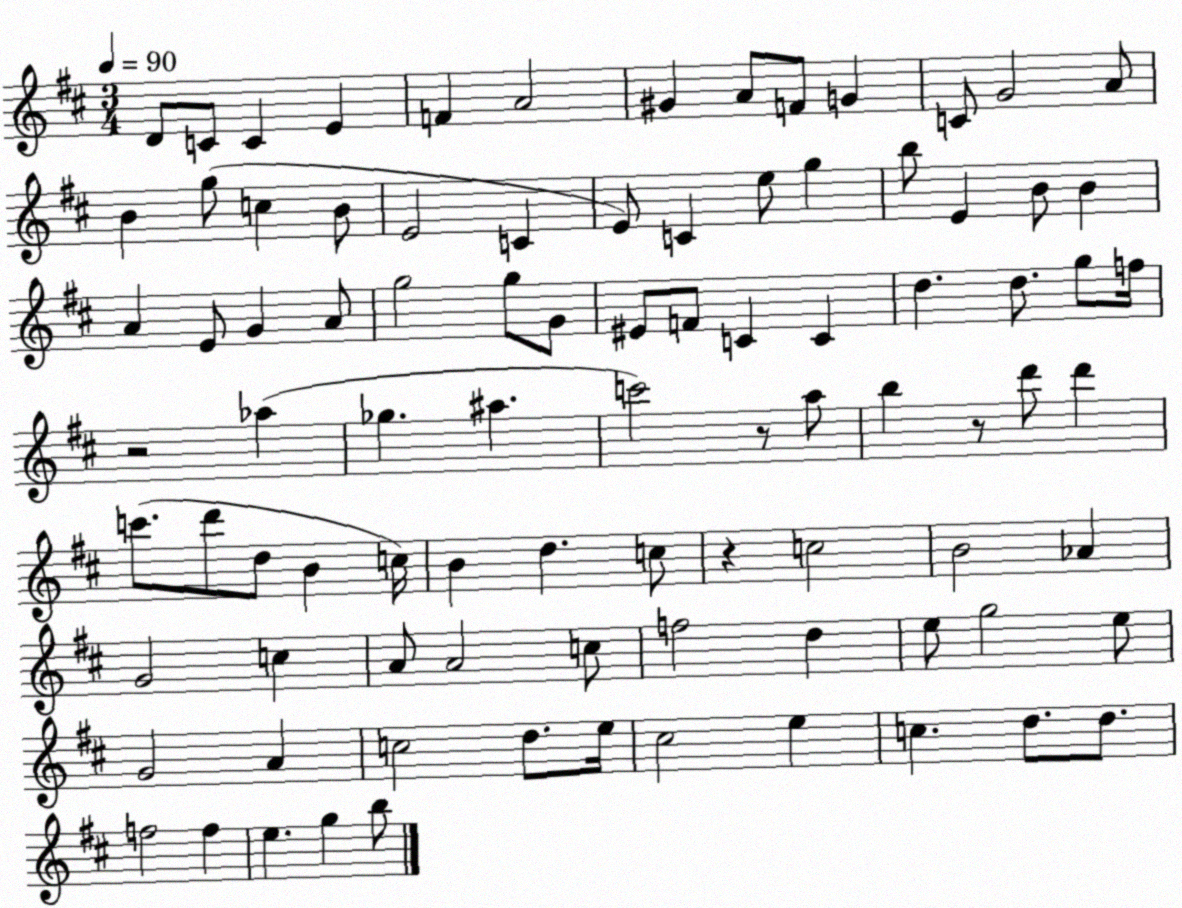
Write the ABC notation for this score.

X:1
T:
M:3/4
L:1/8
Q:1/4=90
K:D
D =C =C2 E2 | =F2 A4 | ^G2 A =F =G2 | =C G4 A |
B2 (g =c2 B | E4 =C2 | E) =C2 e g2 | b E2 B B2 |
A2 E G2 A | g4 g G | ^E =F =C2 =C2 | d3 d3/2 g =f/2 |
z4 (_a2 | _g3 ^a3 | =c'4) z a | b2 z d' d'2 |
(=c'3/2 d' d B2 =c/2) | B2 d3 =c | z2 =c4 | B4 _A2 |
G4 =c2 | A A4 =c | =f4 d2 | e g4 e |
G4 A2 | =c4 d3/2 e/2 | c4 e2 | =c3 d3/2 d3/2 |
=f4 =f2 | e3 g2 b |]